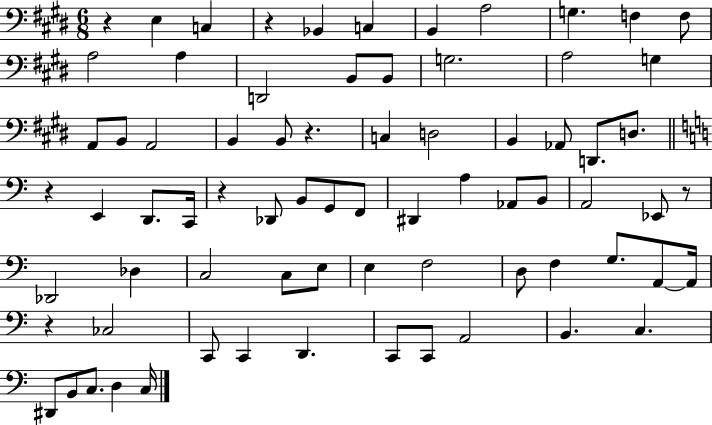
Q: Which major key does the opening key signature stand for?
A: E major